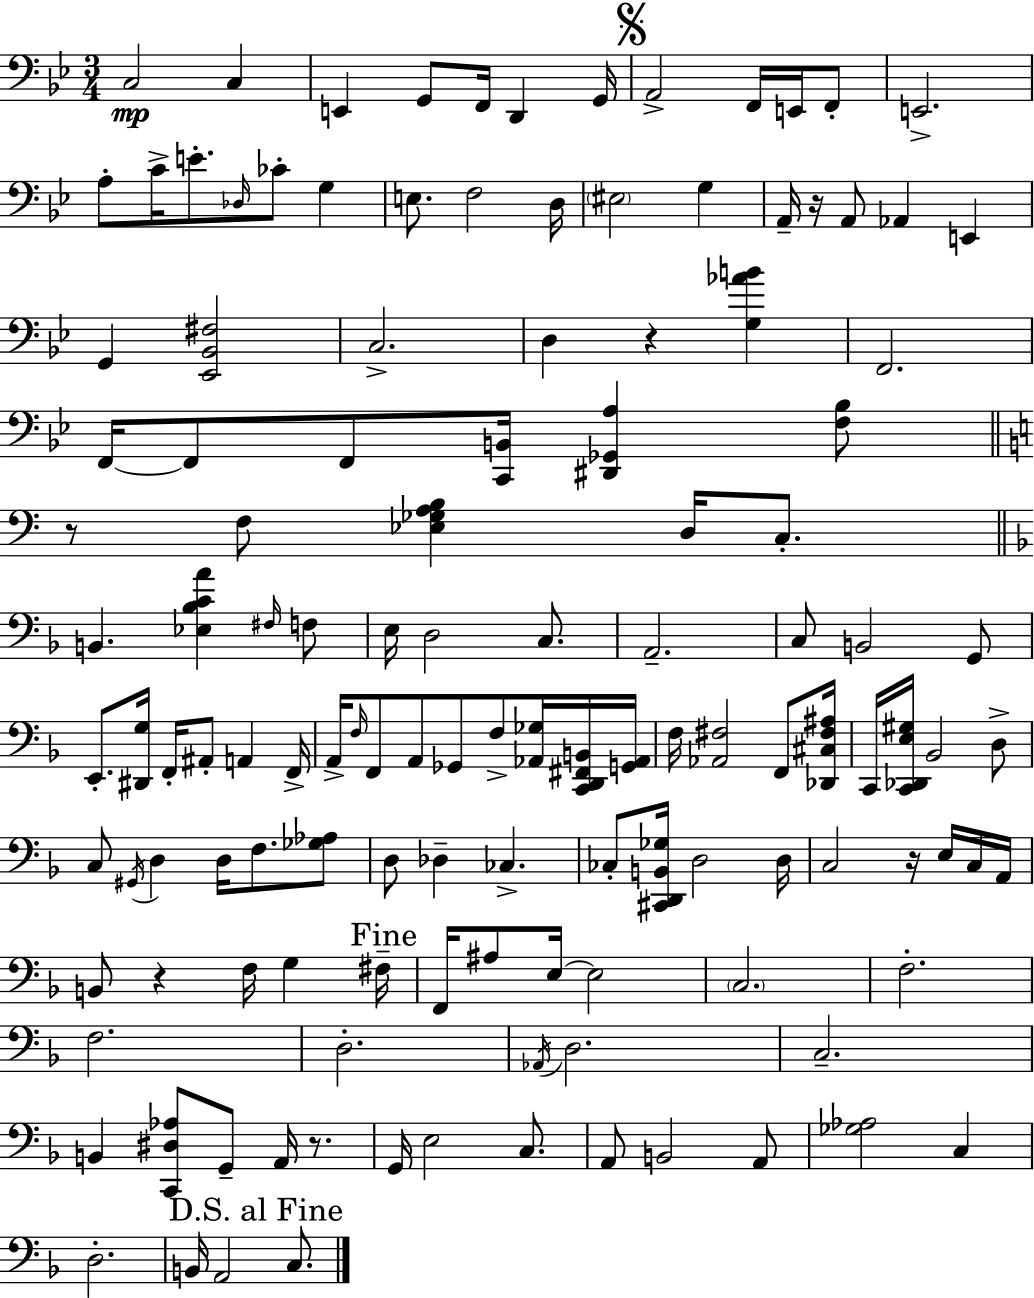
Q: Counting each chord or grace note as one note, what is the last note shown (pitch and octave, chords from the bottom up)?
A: C3